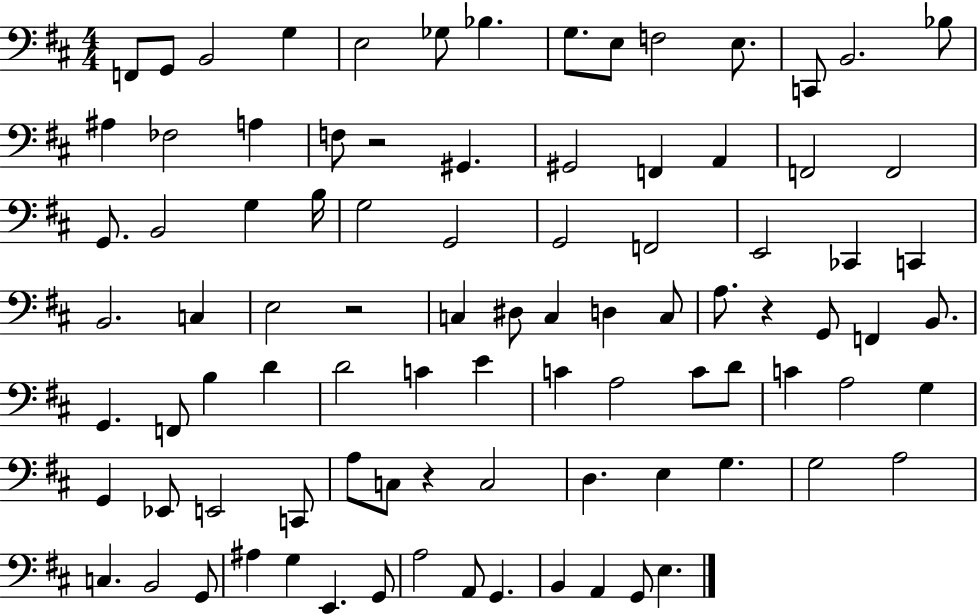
{
  \clef bass
  \numericTimeSignature
  \time 4/4
  \key d \major
  f,8 g,8 b,2 g4 | e2 ges8 bes4. | g8. e8 f2 e8. | c,8 b,2. bes8 | \break ais4 fes2 a4 | f8 r2 gis,4. | gis,2 f,4 a,4 | f,2 f,2 | \break g,8. b,2 g4 b16 | g2 g,2 | g,2 f,2 | e,2 ces,4 c,4 | \break b,2. c4 | e2 r2 | c4 dis8 c4 d4 c8 | a8. r4 g,8 f,4 b,8. | \break g,4. f,8 b4 d'4 | d'2 c'4 e'4 | c'4 a2 c'8 d'8 | c'4 a2 g4 | \break g,4 ees,8 e,2 c,8 | a8 c8 r4 c2 | d4. e4 g4. | g2 a2 | \break c4. b,2 g,8 | ais4 g4 e,4. g,8 | a2 a,8 g,4. | b,4 a,4 g,8 e4. | \break \bar "|."
}